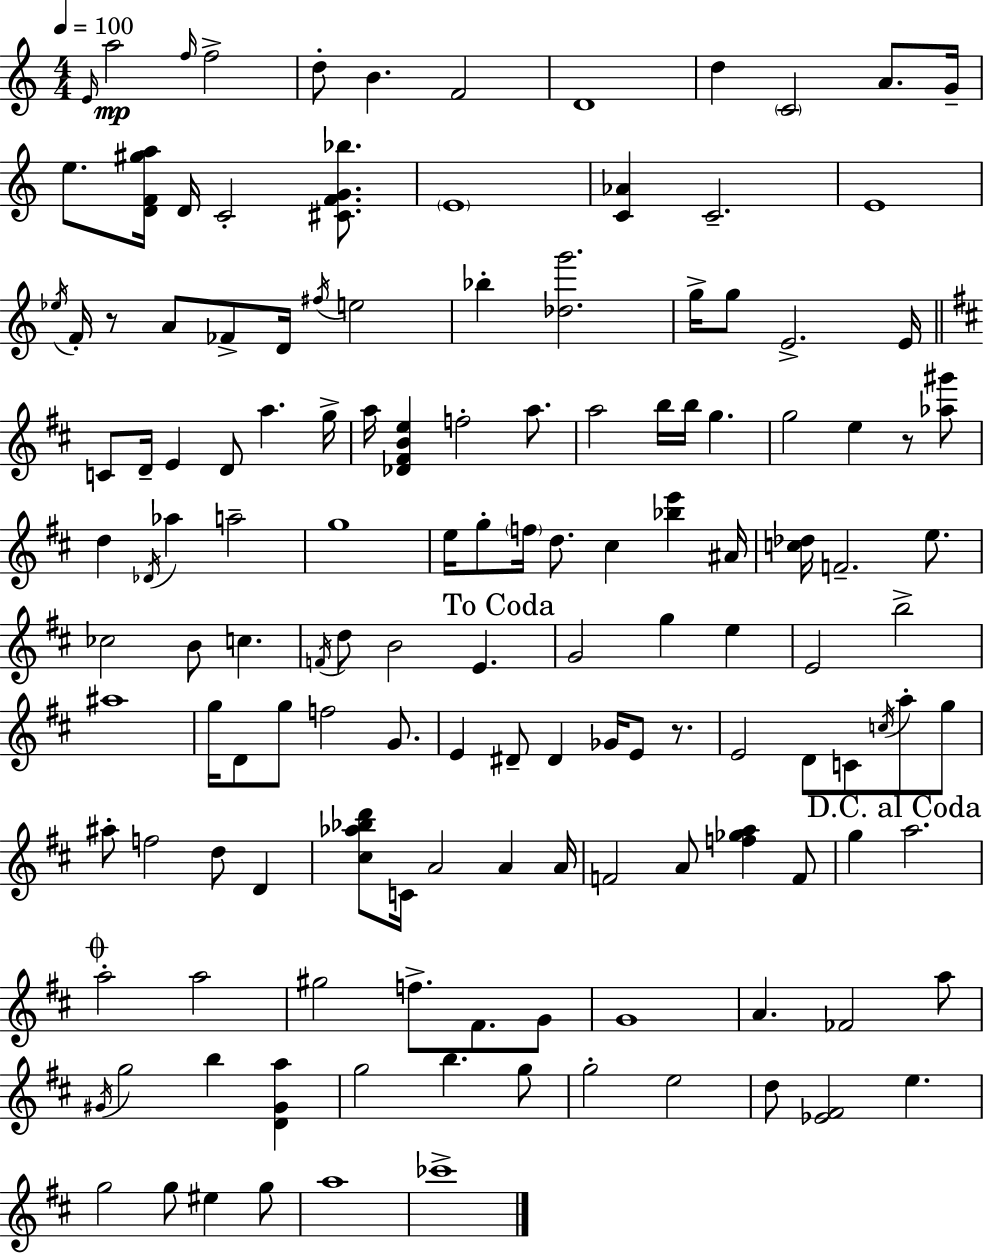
X:1
T:
M:4/4
L:1/8
Q:1/4=100
K:Am
{E/2} !mp!a4 {f/2} !accent!f4 | .d B3 F4 | D8 | d2 C4 A3/2 !tenuto!G/2 |
e3/2 [DF^ga]/2 D/2 .C4 [^CF=G_b]3/2 | E8 | [C_A]2 !tenuto!C6 | E8 |
{/_e/2} .F/2 z A !accent!_F D/2 {/^f/2} =e4 | ._b2 [_dg']6 | !accent!g/2 g !accent!E6 E/2 ||
K:D
=C !tenuto!D/2 E2 D a3 !accent!g/2 | a/2 [_DFBe]2 .=f4 a3/2 | a4 b/2 b/2 g3 | g4 e2 z [_a^g'] |
d2 {/_D/2} _a2 !tenuto!=a4 | g8 | e/2 .g =f/2 d3/2 c2 [_be']2 ^A/2 | [=c_d]/2 !tenuto!=F6 e3/2 |
_c4 B =c3 | {/=F/2} d B4 E3 "^To Coda"| G4 g2 e2 | E4 !accent!b4 |
^a8 | g/2 D g =f4 G3/2 | E2 !tenuto!^D ^D2 _G/2 E z3/2 | E4 D =C {/=c/2} .a g |
.^a =f4 d D2 | [c_a_bd'] =C/2 =A4 =A2 =A/2 | =F4 A [=f_ga]2 =F | g2 a6 "^D.C. al Coda"|
!coda!.a4 a4 | ^g4 !accent!=f3/2 ^F3/2 =G | G8 | A3 _F4 a |
{/^G/2} =g4 b2 [D^Ga]2 | g4 b3 g | .g4 e4 | d [_EF]4 =e3 |
g4 g ^e2 g | a8 | !accent!_c'8 |]